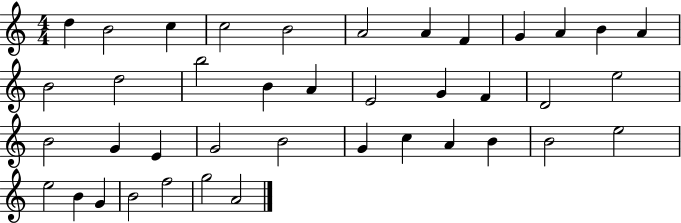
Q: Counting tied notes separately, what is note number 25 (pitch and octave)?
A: E4